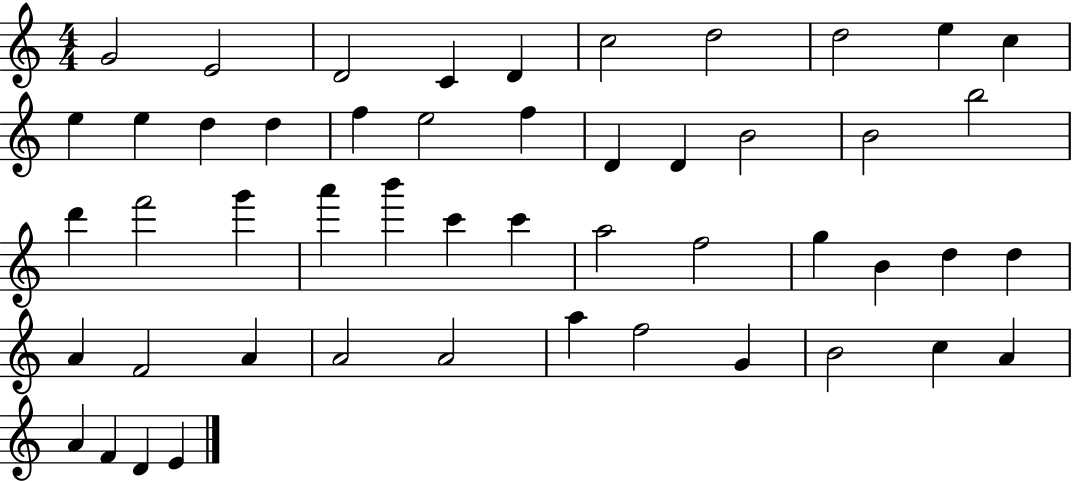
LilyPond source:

{
  \clef treble
  \numericTimeSignature
  \time 4/4
  \key c \major
  g'2 e'2 | d'2 c'4 d'4 | c''2 d''2 | d''2 e''4 c''4 | \break e''4 e''4 d''4 d''4 | f''4 e''2 f''4 | d'4 d'4 b'2 | b'2 b''2 | \break d'''4 f'''2 g'''4 | a'''4 b'''4 c'''4 c'''4 | a''2 f''2 | g''4 b'4 d''4 d''4 | \break a'4 f'2 a'4 | a'2 a'2 | a''4 f''2 g'4 | b'2 c''4 a'4 | \break a'4 f'4 d'4 e'4 | \bar "|."
}